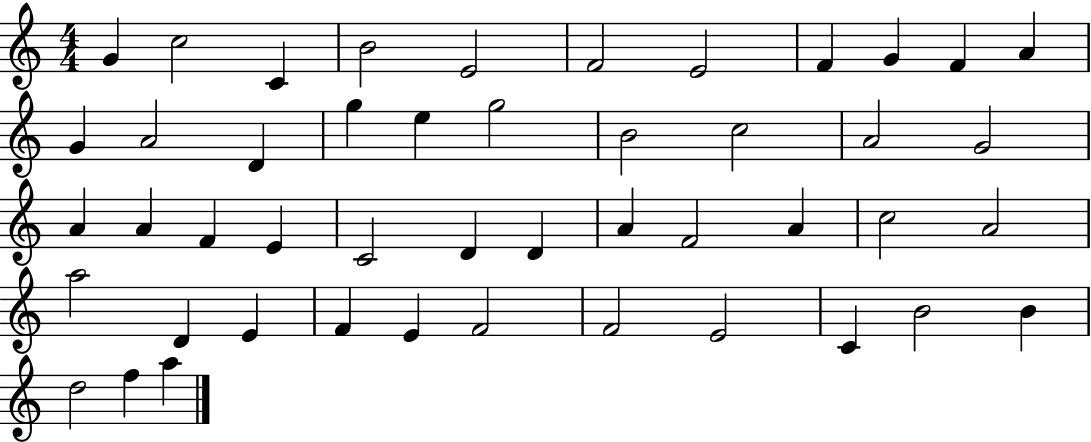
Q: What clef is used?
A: treble